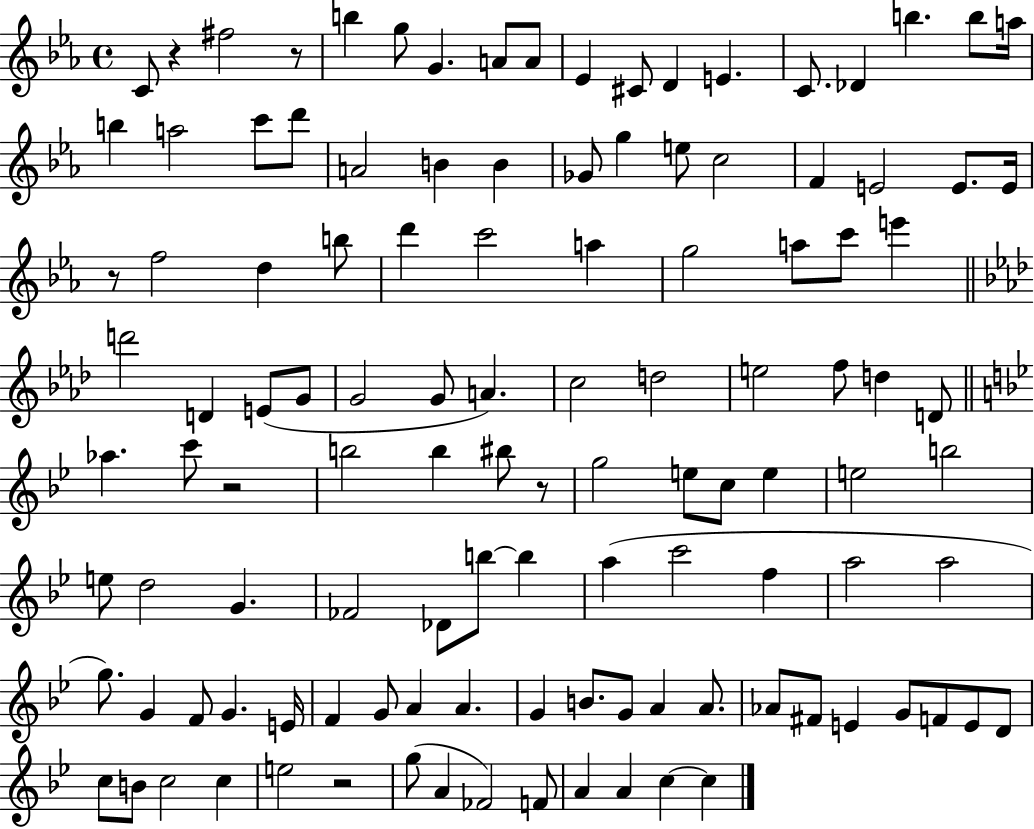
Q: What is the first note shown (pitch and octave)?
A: C4